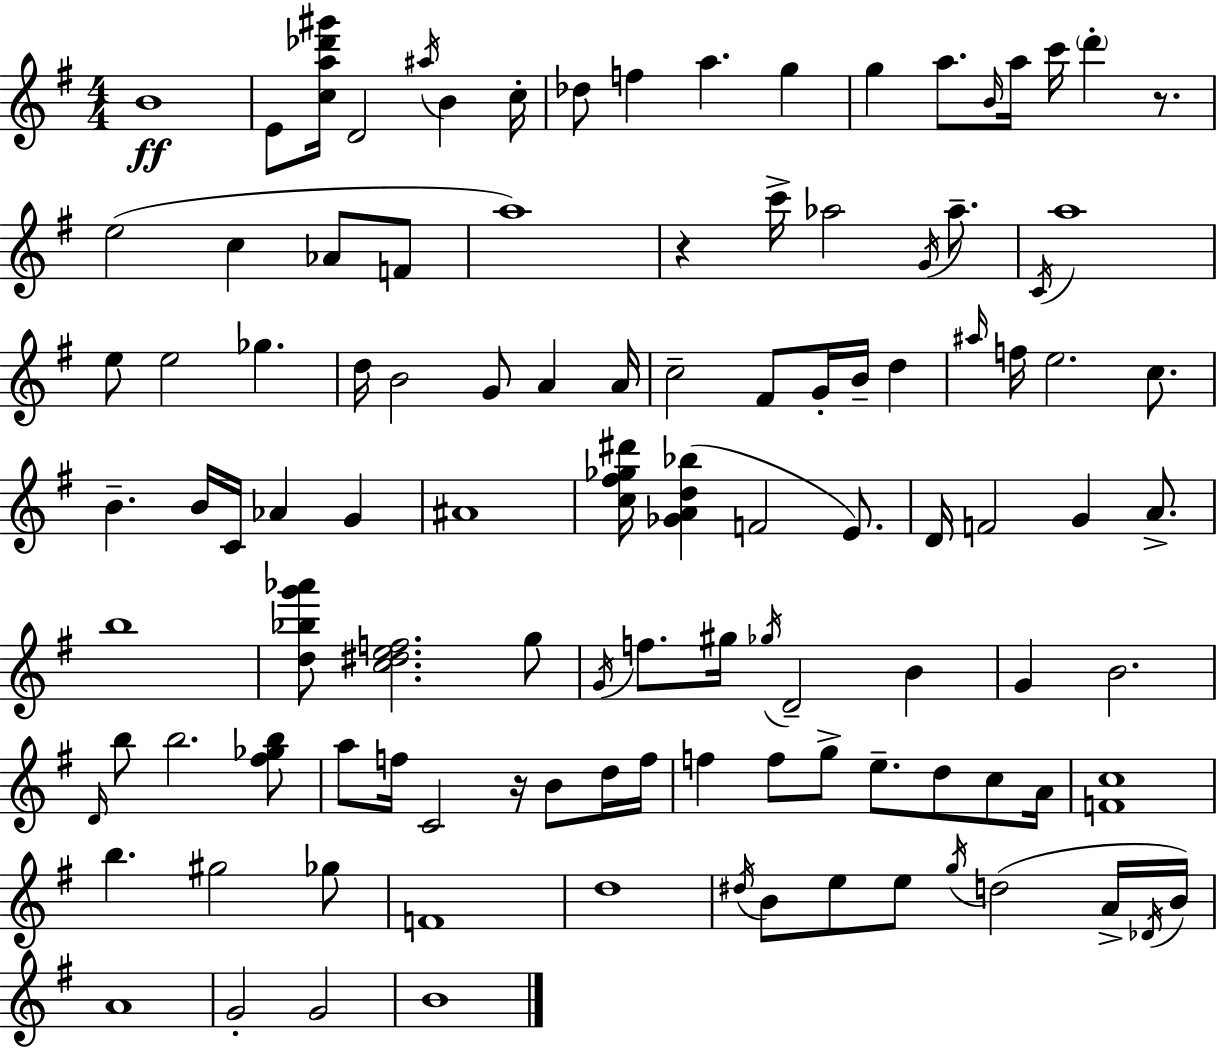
X:1
T:
M:4/4
L:1/8
K:Em
!ff!B8 | E [ca_d'^g']/2 =D4 {/^a/2} B2 .c/2 | _d =f2 a3 g2 | g2 a3/2 {B/2} a/2 c'/2 .d'2 z3/2 |
(e4 c2 _A =F | a8) | z2 !accent!c'/2 _a4 {/G/2} !tenuto!_a3/2 | {/C/2} a8 |
e e4 _g3 | d/2 B4 G A2 A/2 | !tenuto!c4 F .G/2 !tenuto!B/2 d2 | {^a/2} =f/2 e6 c3/2 |
!tenuto!B3 B/2 C/2 _A2 G2 | ^A8 | [cf_g^d']/2 ([_GA=d_b]2 =F4 E3/2) | D/2 =F4 G2 !accent!A3/2 |
b8 | [d_bg'_a'] [c^de=f]6 g | {/G/2} =f3/2 ^g/2 {/_g/2} !tenuto!D4 B2 | G2 B6 |
{D/2} b b6 [f_gb] | a =f/2 C4 z/2 B d/2 =f/2 | =f2 =f !accent!g !tenuto!e3/2 d c A/2 | [=Fc]8 |
b3 ^g4 _g | =F8 | d8 | {/^d/2} B e e {/g/2} (=d4 !accent!A/2 {/_D/2} B/2) |
A8 | .G4 G4 | B8 |]